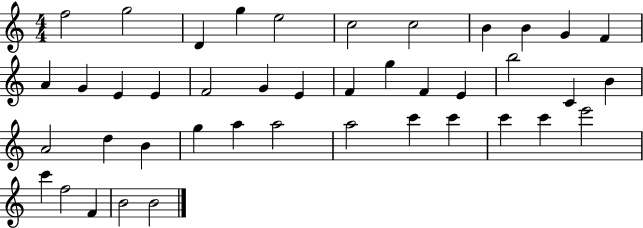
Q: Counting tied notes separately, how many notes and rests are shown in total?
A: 42